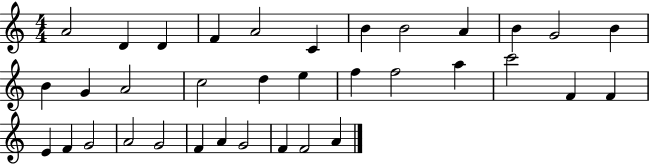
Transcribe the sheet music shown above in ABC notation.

X:1
T:
M:4/4
L:1/8
K:C
A4 D2 D2 | F2 A4 C2 | B2 B4 A2 | B2 G4 B2 |
B2 G2 A4 | c4 d2 e2 | f2 f4 a2 | c'4 F2 F2 |
E2 F2 G4 | A4 G4 | F2 A2 G4 | F2 F4 A2 |]